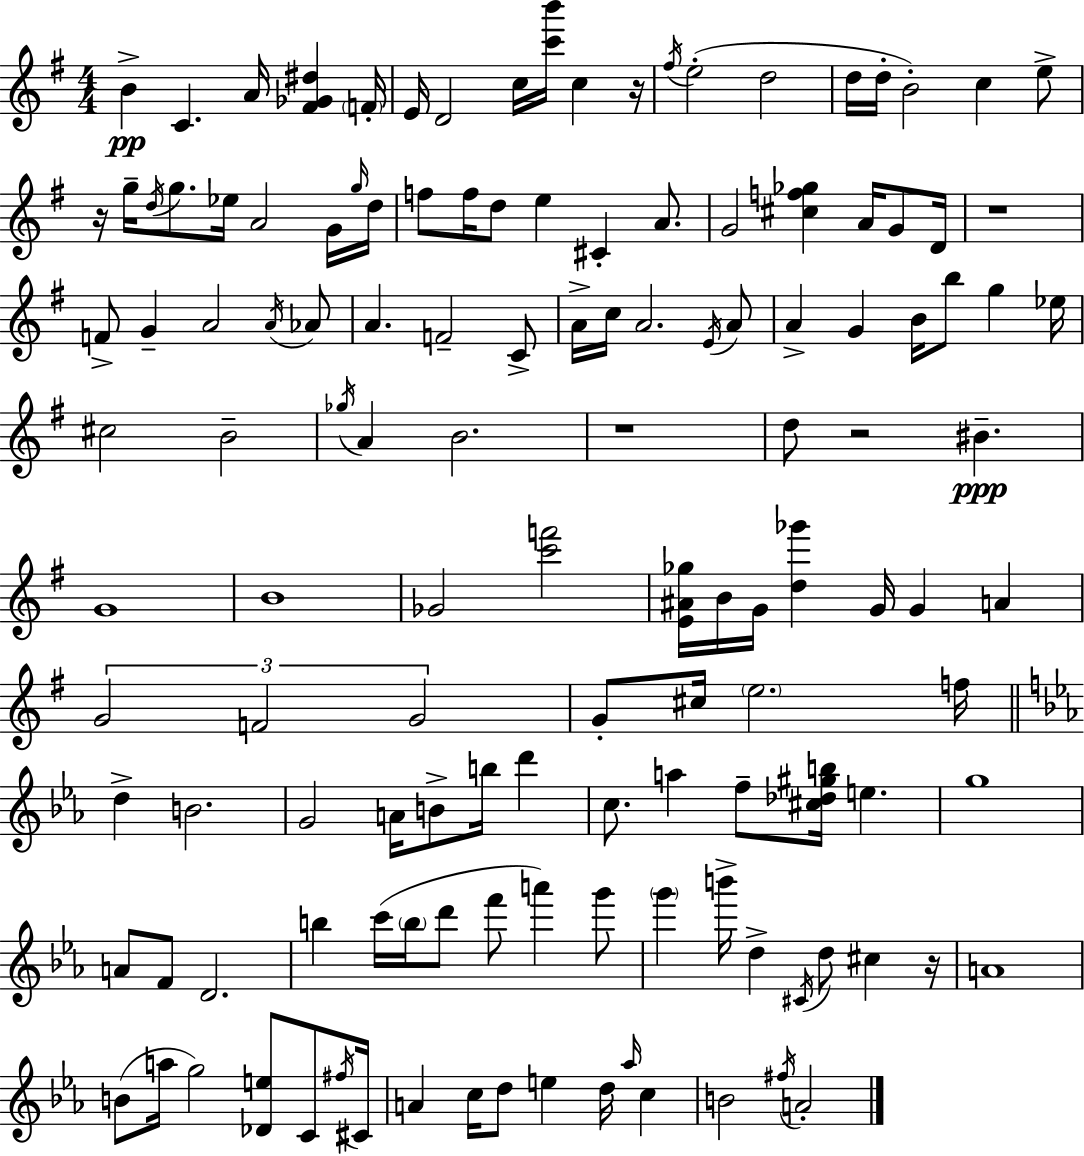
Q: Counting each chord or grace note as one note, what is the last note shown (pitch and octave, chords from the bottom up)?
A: A4